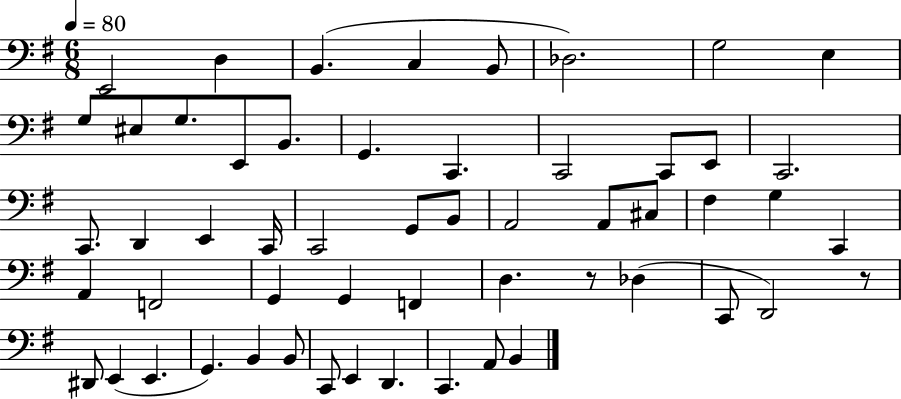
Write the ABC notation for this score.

X:1
T:
M:6/8
L:1/8
Q:1/4=80
K:G clef=bass
E,,4 D,2 | (B,,3 C,2 B,, | _D,6) | G,4 E,2 |
G, ^E, G,3/2 =E,, B,,3/2 | G,,3 C,,3 | C,,4 C,, E,, | C,,6 |
C,,3/2 D,,2 E,,2 C,,/2 | C,,4 G,, B,, | A,,4 A,, ^C, | F,2 G,2 C,,2 |
A,,2 =F,,4 | G,,2 G,,2 =F,,2 | D,3 z (_D,2 | C,, D,,4) z |
^D,, (E,,2 E,,3 | G,,3) B,,2 B,, | C,, E,,2 D,,3 | C,,3 A,, B,,2 |]